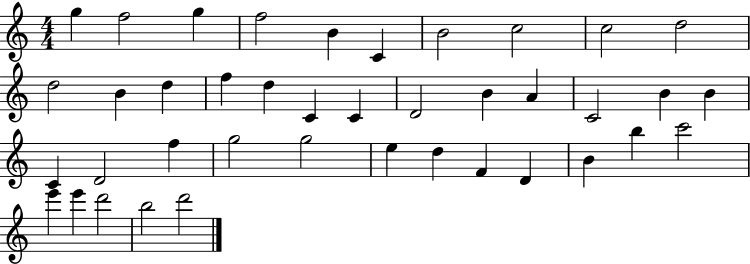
G5/q F5/h G5/q F5/h B4/q C4/q B4/h C5/h C5/h D5/h D5/h B4/q D5/q F5/q D5/q C4/q C4/q D4/h B4/q A4/q C4/h B4/q B4/q C4/q D4/h F5/q G5/h G5/h E5/q D5/q F4/q D4/q B4/q B5/q C6/h E6/q E6/q D6/h B5/h D6/h